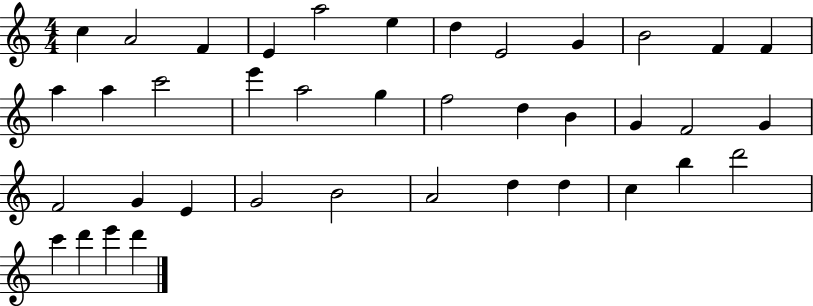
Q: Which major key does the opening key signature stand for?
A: C major